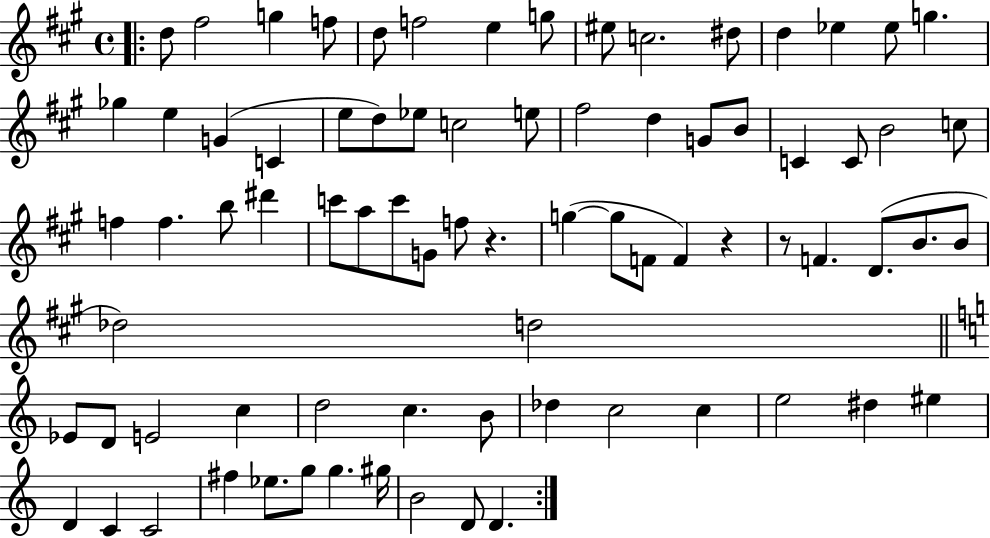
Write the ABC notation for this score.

X:1
T:
M:C
L:1/8
K:A
|: d f4 =g2 =f | d =f4 e2 =g | ^e =c6 ^d | d2 _e2 _e =g3 |
_g2 e2 (=G2 =C2 | e d) _e =c4 =e | f4 d2 =G B | =C2 =C B4 =c |
=f2 =f3 b ^d'2 | =c' a =c' =G =f z3 | (=g2- =g =F =F2) z2 | z =F3 (D3/2 B3/2 B |
_d4) =d4 ||
K:Am
_E D =E4 c2 | d4 c3 B | _d2 c4 c2 | e4 ^d2 ^e2 |
D2 C2 C4 | ^f2 _e3/2 g g3 ^g/2 | B4 D D3 :|